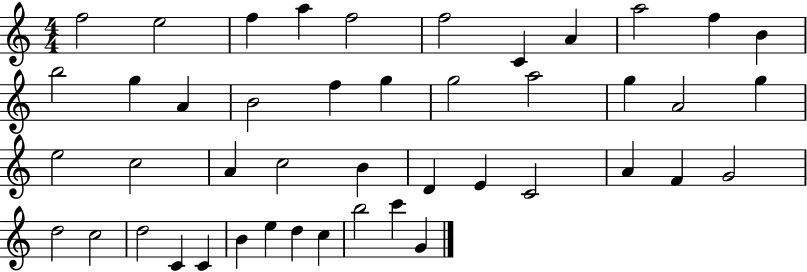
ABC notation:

X:1
T:
M:4/4
L:1/8
K:C
f4 e4 | f2 a2 f4 | f4 C2 A2 | a4 f2 B2 |
b4 g2 A2 | B4 f2 g2 | g4 a4 | g2 A4 g2 |
e4 c4 | A2 c4 B2 | D2 E2 C4 | A2 F2 G4 |
d4 c4 | d4 C2 C2 | B2 e2 d2 c2 | b4 c'2 G2 |]